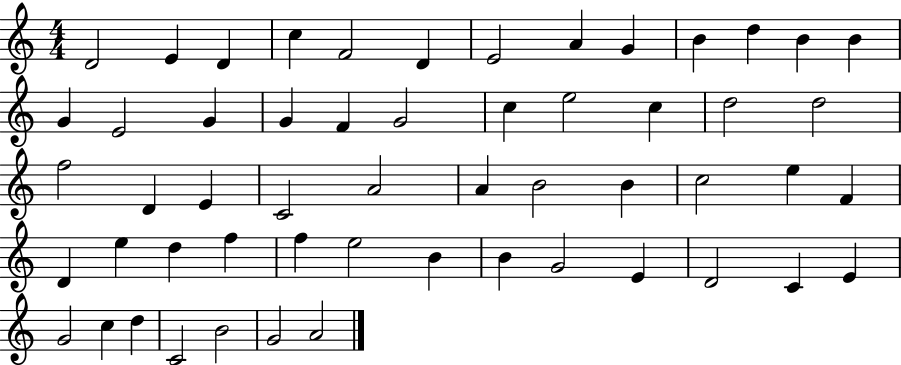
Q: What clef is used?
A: treble